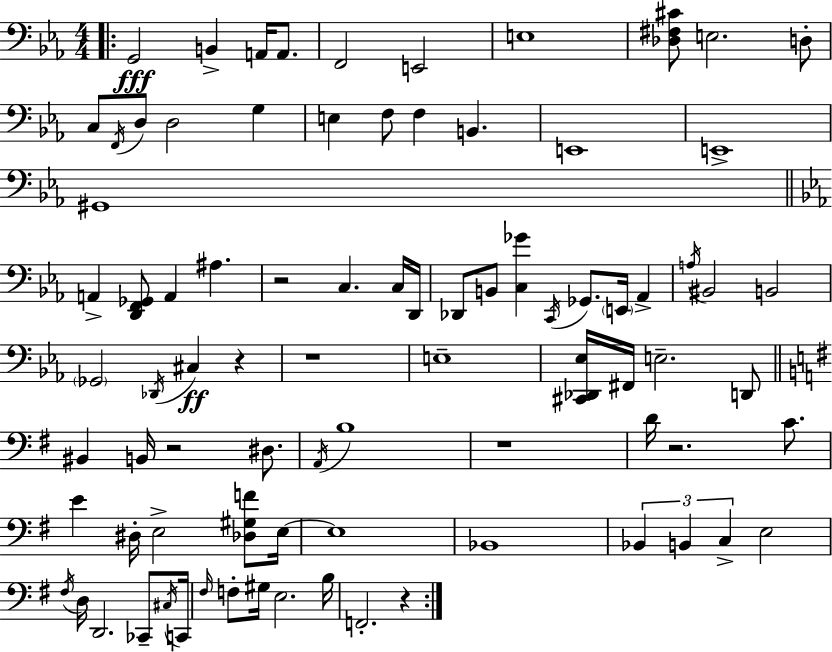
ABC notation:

X:1
T:
M:4/4
L:1/8
K:Cm clef=bass
|: !fff!G,,4 !accent!=B,,2 =A,,/2 =A,,3/2 | F,,4 =E,,4 | =E,8 | [_D,^F,^C] =E,6 .=D, |
C, {/F,,/2} D, D,4 G,2 | =E,2 F, F,2 =B,,3 | =E,,8 | !accent!=E,,8 |
^G,,8 ||
K:Eb clef=bass
!accent!=A,,2 [D,,F,,_G,,] =A,,2 ^A,3 | z4 C,3 C,/2 D,,/2 | _D,, =B,, [C,_G]2 {/C,,/2} _G,,3/2 =E,,/2 !accent!A,,2 | {/=A,/2} ^B,,4 =B,,4 |
_G,,4 {/_D,,/2} !ff!^C,2 z2 | z8 | !tenuto!=E,8 | [^C,,_D,,E,]/2 ^F,,/2 !tenuto!=E,6 =D,, ||
K:G clef=bass
^B,,2 =B,,/2 z4 ^D,3/2 | {/A,,/2} B,8 | z8 | D/2 z6 C3/2 |
E2 .^D,/2 !accent!E,4 [_D,^G,=F] E,/2- | E,8 | _B,,8 | (3_B,,2 =B,,2 !accent!C,2 E,4 |
{/F,/2} D,/2 D,,6 !tenuto!_C,, {/^C,/2} =C,,/2 | {F,/2} .=F, ^G,/2 E,6 B,/2 | .=F,,6 z2 :|